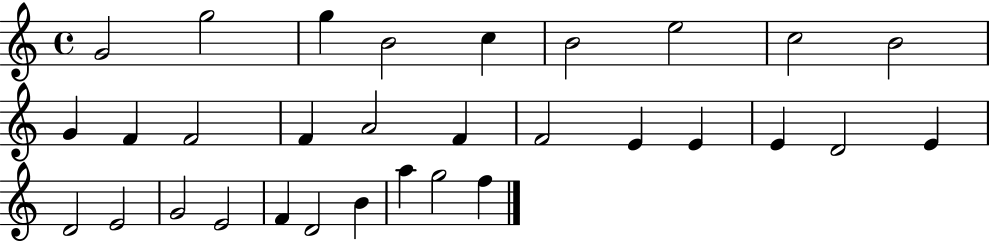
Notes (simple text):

G4/h G5/h G5/q B4/h C5/q B4/h E5/h C5/h B4/h G4/q F4/q F4/h F4/q A4/h F4/q F4/h E4/q E4/q E4/q D4/h E4/q D4/h E4/h G4/h E4/h F4/q D4/h B4/q A5/q G5/h F5/q